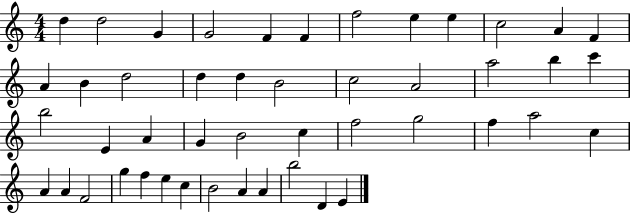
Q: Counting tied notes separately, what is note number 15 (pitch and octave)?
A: D5